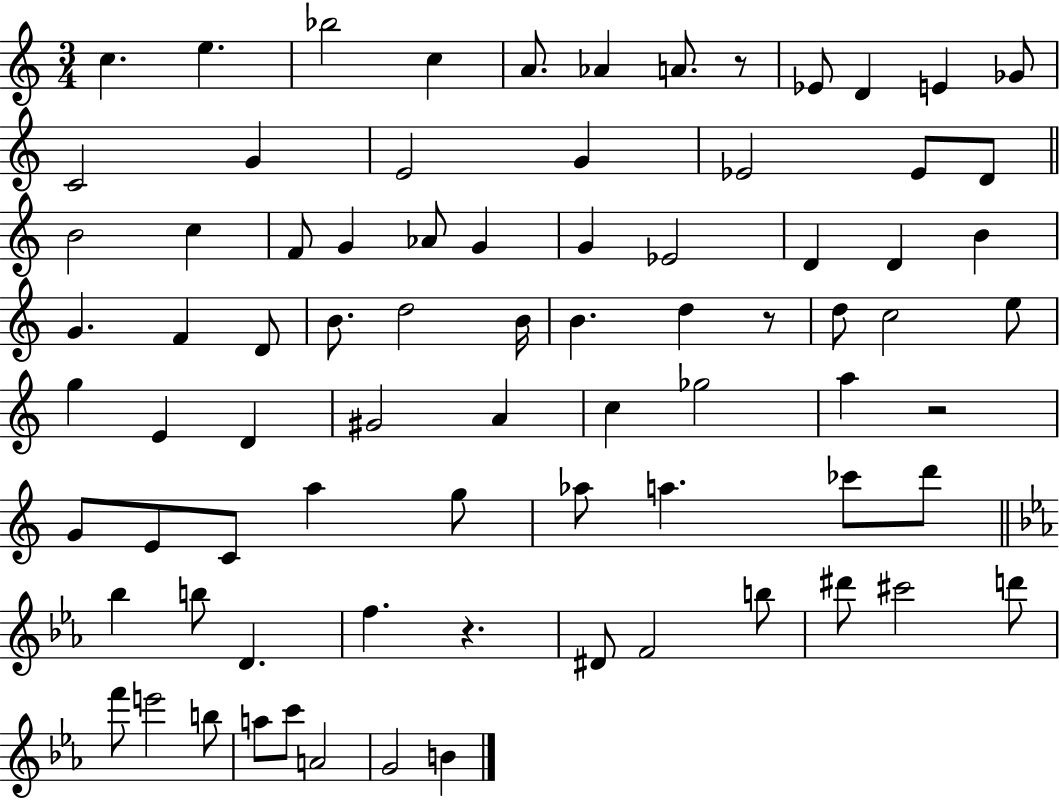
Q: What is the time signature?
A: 3/4